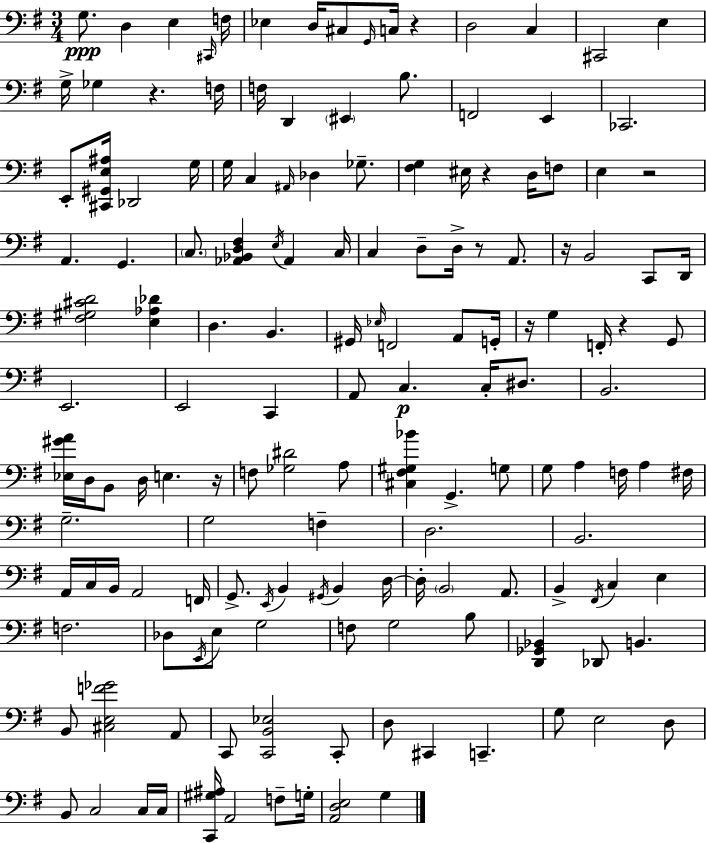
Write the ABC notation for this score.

X:1
T:
M:3/4
L:1/8
K:G clef=bass
!ppp!G,3/2 D,2 E,2 {^C,,/2} =F,/2 | _E,2 D,/2 ^C, {G,,/2} =C,/2 z2 | D,4 C,2 | ^C,,4 E,2 |
!accent!G,/2 _G,2 z3 =F,/2 | =F,/2 D,,2 ^E,,2 B,3/2 | =F,,4 E,,2 | _C,,6 |
.E,, [^C,,^G,,E,^A,]/2 _D,,4 =G,/2 | G,/2 C,2 {^A,,/2} _D,2 !tenuto!_G,3/2 | [F,G,]2 ^E,/2 z2 D,/2 =F, | E,2 z4 |
A,,3 G,,3 | C,3/2 [_A,,_B,,D,F,]2 {/E,/2} _A,,2 C,/2 | C,2 !tenuto!D, !accent!D,/2 z A,,3/2 | z/2 B,,4 C,, D,,/2 |
[F,^G,^CD]4 [E,_A,_D]2 | D,3 B,,3 | ^G,,/2 {_E,/2} =F,,4 A,, .=G,,/2 | z/2 G,2 .=F,,/2 z2 G,, |
E,,6 | E,,4 C,,2 | A,, !p!C,3 .C,/2 ^D,3/2 | B,,6 |
[_E,^GA]/2 D,/2 B,, D,/2 =E,3 z/2 | =F, [_G,^D]4 A, | [^C,F,^G,_B]2 !accent!=G,,3 =G, | G, A,2 =F,/2 A,2 ^F,/2 |
!tenuto!G,6 | G,4 !tenuto!=F,2 | D,6 | B,,6 |
A,,/2 C,/2 B,,/2 A,,4 =F,,/2 | !accent!G,,3/2 {/E,,/2} B,,2 {/^G,,/2} B,,2 D,/2- | .D,/2 B,,4 A,,3/2 | !accent!B,,2 {/F,,/2} C,2 E,2 |
=F,6 | _D, {/E,,/2} E, G,4 | =F, G,4 B, | [D,,_G,,_B,,]2 _D,, =B,,3 |
B,, [^C,E,=F_G]4 A,, | C,, [C,,B,,_E,]4 .C,, | D, ^C,,2 !tenuto!=C,,3 | G, E,4 D, |
B,, C,4 C,/2 C,/2 | [C,,^G,^A,]/2 =A,,4 !tenuto!=F, .=G,/2 | [A,,D,E,]4 G,2 |]